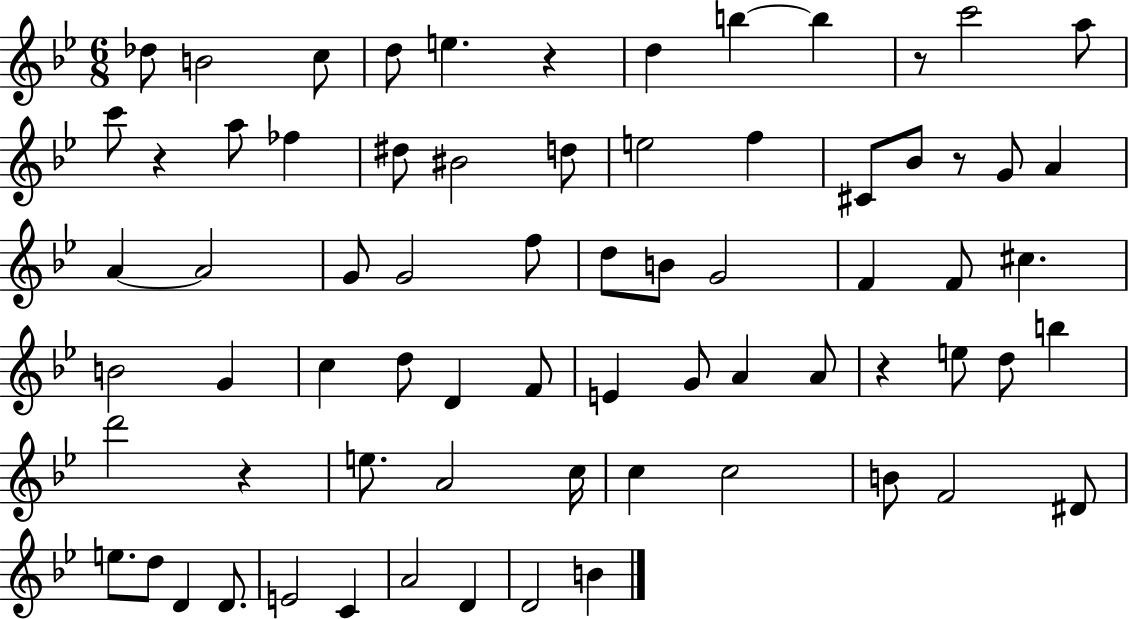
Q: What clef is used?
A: treble